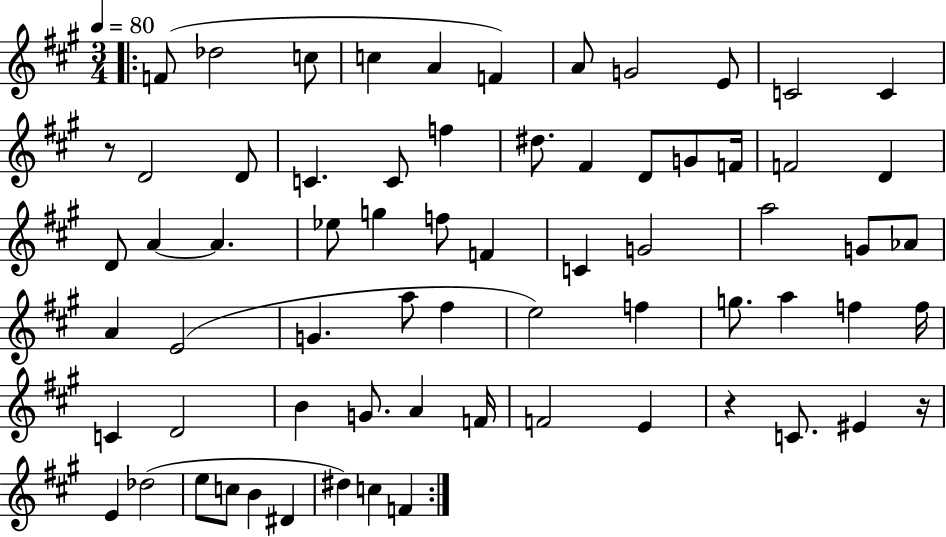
{
  \clef treble
  \numericTimeSignature
  \time 3/4
  \key a \major
  \tempo 4 = 80
  \repeat volta 2 { \bar ".|:" f'8( des''2 c''8 | c''4 a'4 f'4) | a'8 g'2 e'8 | c'2 c'4 | \break r8 d'2 d'8 | c'4. c'8 f''4 | dis''8. fis'4 d'8 g'8 f'16 | f'2 d'4 | \break d'8 a'4~ a'4. | ees''8 g''4 f''8 f'4 | c'4 g'2 | a''2 g'8 aes'8 | \break a'4 e'2( | g'4. a''8 fis''4 | e''2) f''4 | g''8. a''4 f''4 f''16 | \break c'4 d'2 | b'4 g'8. a'4 f'16 | f'2 e'4 | r4 c'8. eis'4 r16 | \break e'4 des''2( | e''8 c''8 b'4 dis'4 | dis''4) c''4 f'4 | }
}